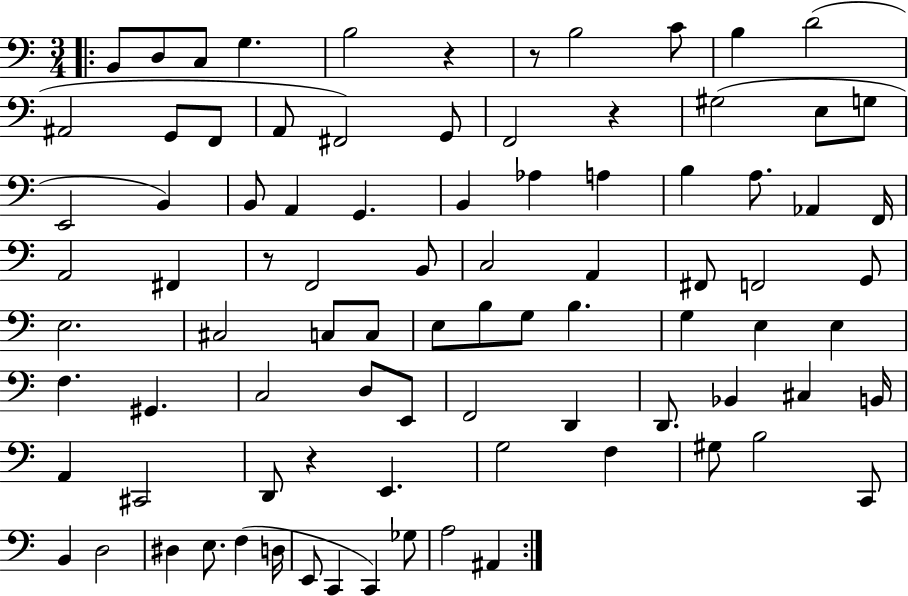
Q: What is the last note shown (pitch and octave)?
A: A#2